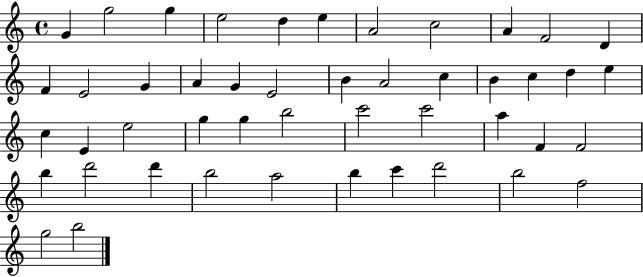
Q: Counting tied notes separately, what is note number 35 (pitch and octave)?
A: F4